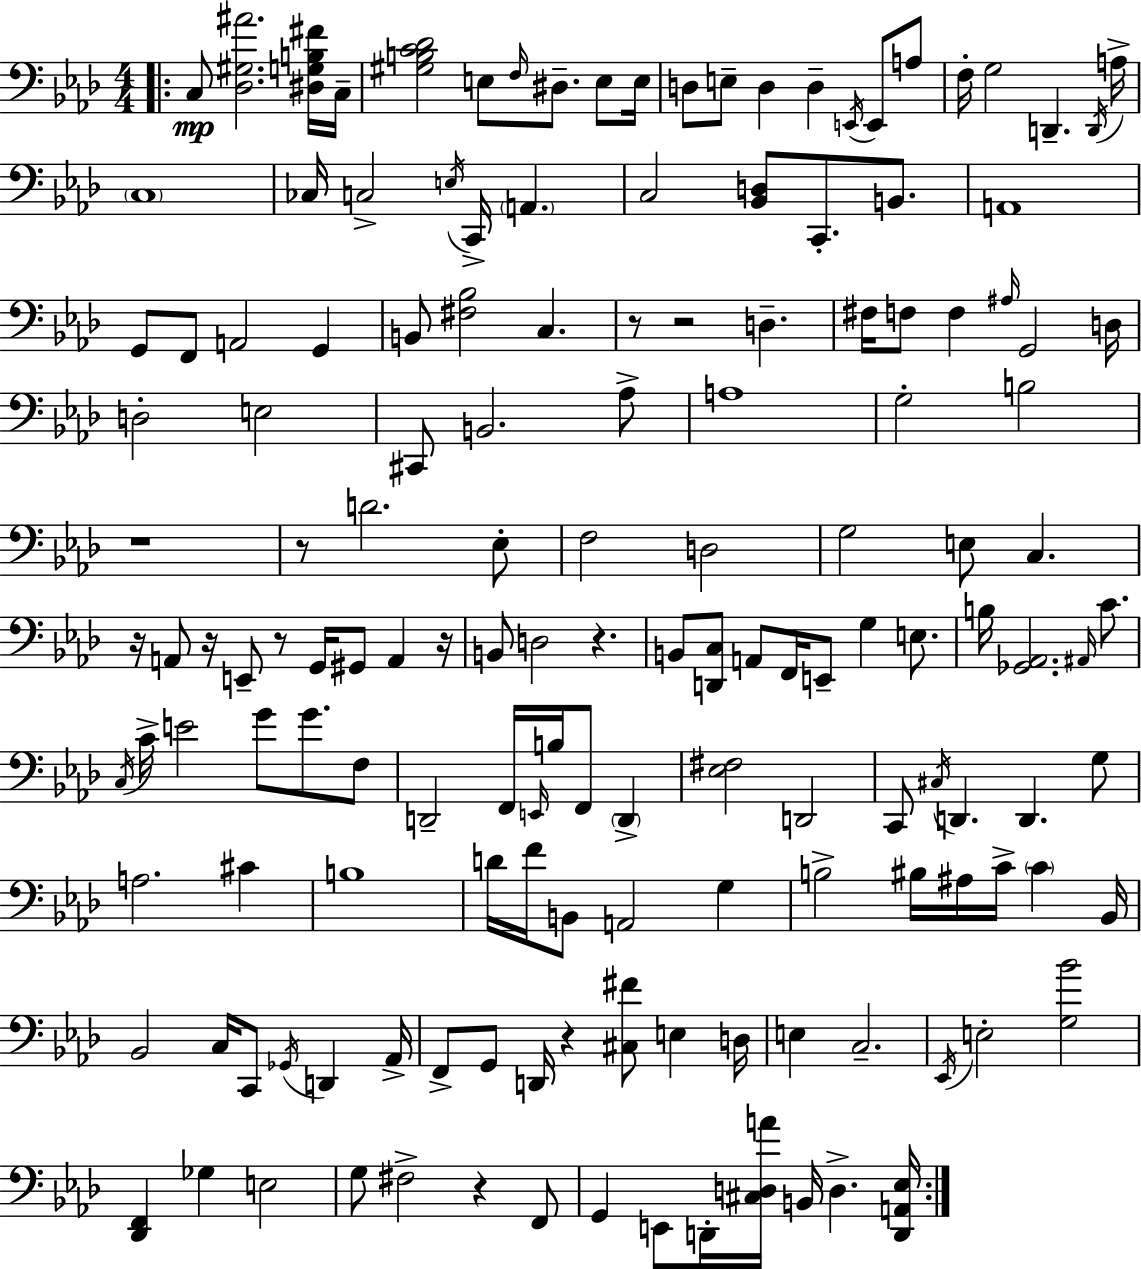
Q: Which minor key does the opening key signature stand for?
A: F minor